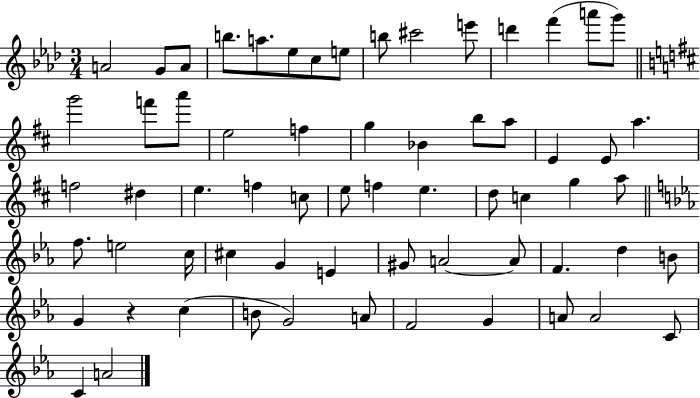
A4/h G4/e A4/e B5/e. A5/e. Eb5/e C5/e E5/e B5/e C#6/h E6/e D6/q F6/q A6/e G6/e G6/h F6/e A6/e E5/h F5/q G5/q Bb4/q B5/e A5/e E4/q E4/e A5/q. F5/h D#5/q E5/q. F5/q C5/e E5/e F5/q E5/q. D5/e C5/q G5/q A5/e F5/e. E5/h C5/s C#5/q G4/q E4/q G#4/e A4/h A4/e F4/q. D5/q B4/e G4/q R/q C5/q B4/e G4/h A4/e F4/h G4/q A4/e A4/h C4/e C4/q A4/h